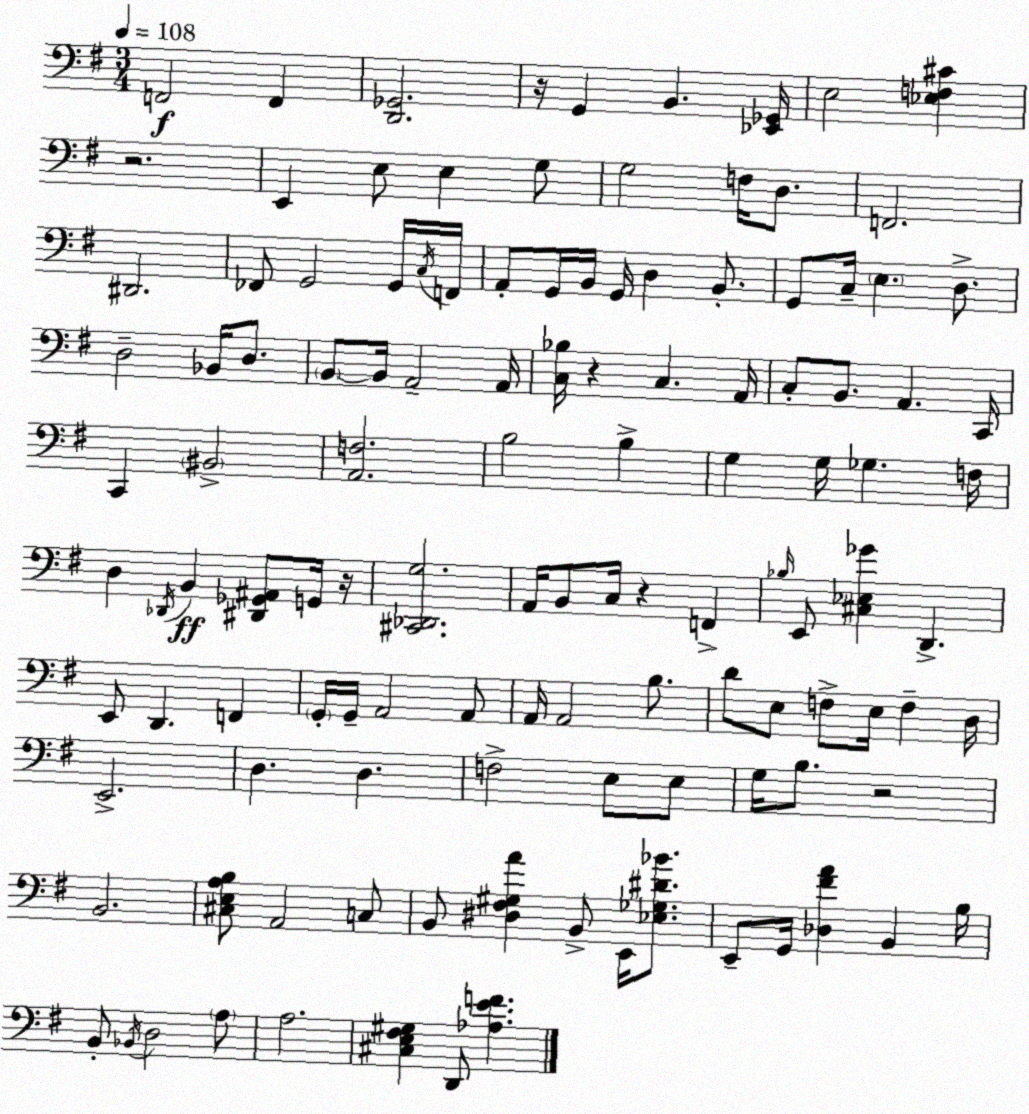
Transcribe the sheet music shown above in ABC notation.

X:1
T:
M:3/4
L:1/8
Q:1/4=108
K:G clef=bass
!f!=F,,4 =F,,2 | [D,,_G,,]6 | z/2 G,,2 B,,3 [_E,,_G,,]/2 | E,4 [_E,=F,^C]2 |
z6 | E,,2 E, E,2 G, | G,4 =F,/2 D,3/2 | =F,,6 |
^D,,6 | _F,, G,,4 G,,/2 {/C,/2} =F,,/2 | .A,, G,,/2 B,,/2 G,,/2 D,2 .B,,3/2 | G,, !tenuto!C,/2 E,3 !accent!D,3/2 |
!tenuto!D,4 _B,,/2 D,3/2 | B,,- B,,/2 !tenuto!A,,4 A,,/2 | [C,_B,]/2 z2 C,3 A,,/2 | .C, B,,3/2 A,,3 C,,/2 |
C,,2 !accent!^B,,4 | [A,,=F,]6 | B,4 !accent!B,2 | G,2 G,/2 _G,3 =F,/2 |
D,2 {/_D,,/2} !ff!B,,2 [^D,,_G,,^A,,] =G,,/2 z/2 | [^C,,_D,,G,]6 | A,,/2 B,, C,/2 z2 !accent!=F,,2 | {_B,/2} E,, [^C,_E,_G]2 !accent!D,,3 |
E,, D,,3 =F,,2 | .G,,/2 !tenuto!G,,/2 A,,4 A,, | A,,/2 A,,4 B,3/2 | D E, !accent!=F, E,/2 !tenuto!=F,2 D,/2 |
!accent!E,,6 | D,3 D,3 | !accent!=F,4 E, E, | G,/2 B,3/2 z4 |
B,,6 | [^C,E,A,B,] A,,4 =C, | B,, [^D,F,^G,A]2 !accent!B,, E,,/2 [_E,_G,^D_B]3/2 | !tenuto!E,, G,,/2 [_D,FA]2 B,,2 B,/2 |
.B,, {/_B,,/2} D,4 A, | A,6 | [^C,E,F,^G,]2 D,, [_A,E=F]3 |]